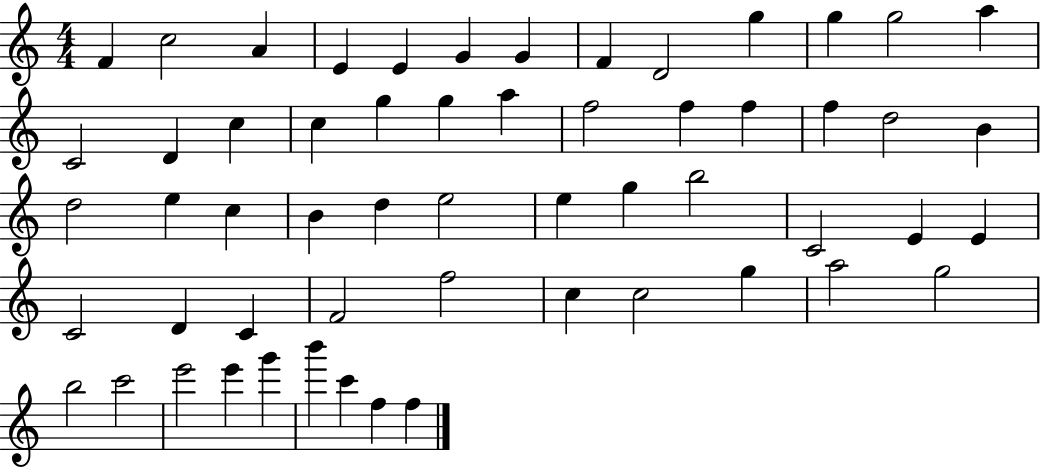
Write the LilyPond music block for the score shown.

{
  \clef treble
  \numericTimeSignature
  \time 4/4
  \key c \major
  f'4 c''2 a'4 | e'4 e'4 g'4 g'4 | f'4 d'2 g''4 | g''4 g''2 a''4 | \break c'2 d'4 c''4 | c''4 g''4 g''4 a''4 | f''2 f''4 f''4 | f''4 d''2 b'4 | \break d''2 e''4 c''4 | b'4 d''4 e''2 | e''4 g''4 b''2 | c'2 e'4 e'4 | \break c'2 d'4 c'4 | f'2 f''2 | c''4 c''2 g''4 | a''2 g''2 | \break b''2 c'''2 | e'''2 e'''4 g'''4 | b'''4 c'''4 f''4 f''4 | \bar "|."
}